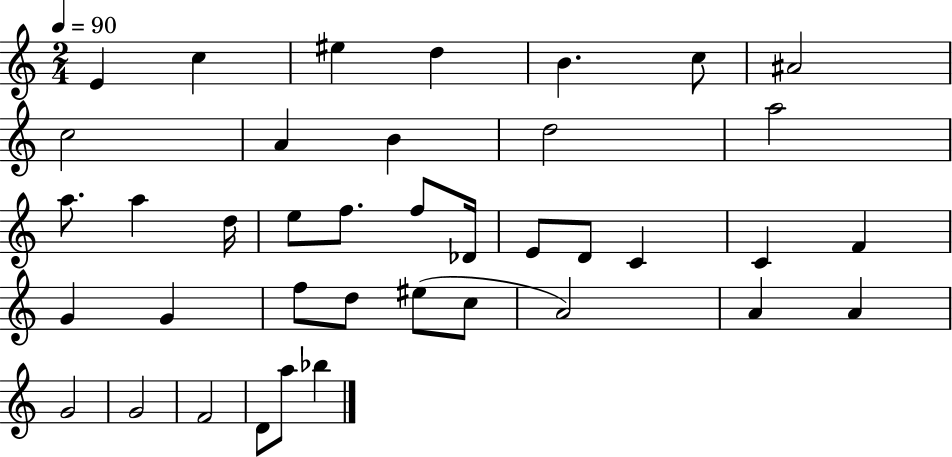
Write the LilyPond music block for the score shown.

{
  \clef treble
  \numericTimeSignature
  \time 2/4
  \key c \major
  \tempo 4 = 90
  e'4 c''4 | eis''4 d''4 | b'4. c''8 | ais'2 | \break c''2 | a'4 b'4 | d''2 | a''2 | \break a''8. a''4 d''16 | e''8 f''8. f''8 des'16 | e'8 d'8 c'4 | c'4 f'4 | \break g'4 g'4 | f''8 d''8 eis''8( c''8 | a'2) | a'4 a'4 | \break g'2 | g'2 | f'2 | d'8 a''8 bes''4 | \break \bar "|."
}